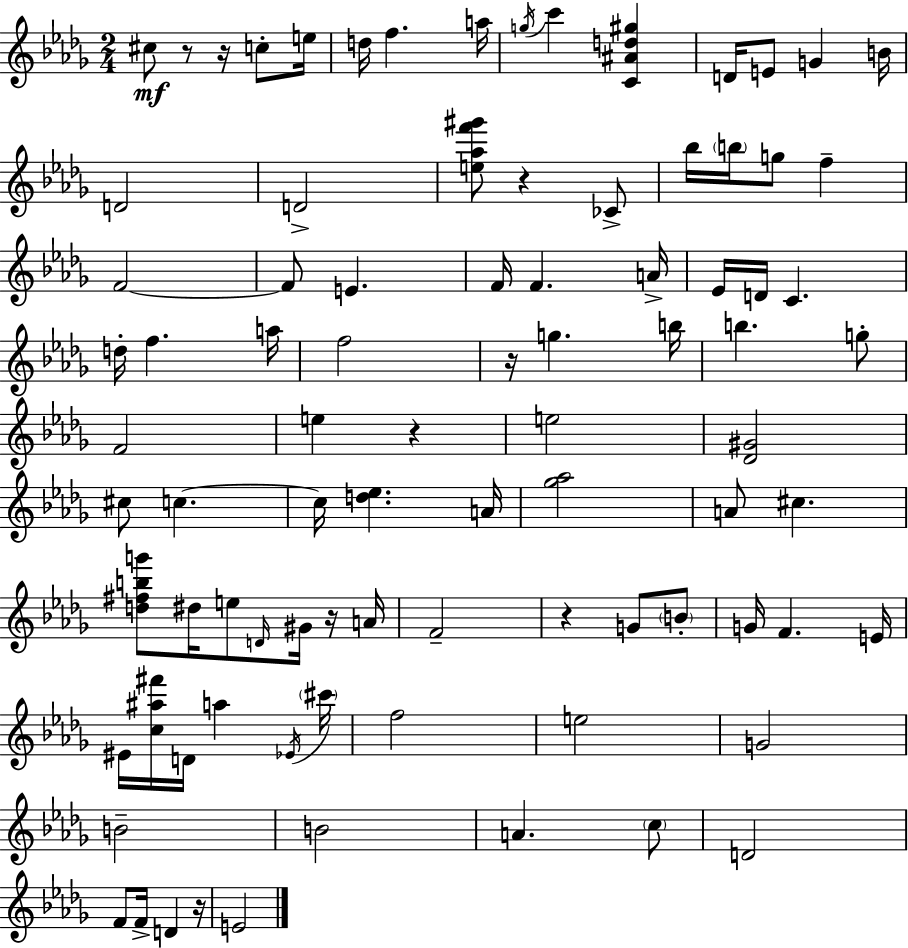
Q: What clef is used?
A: treble